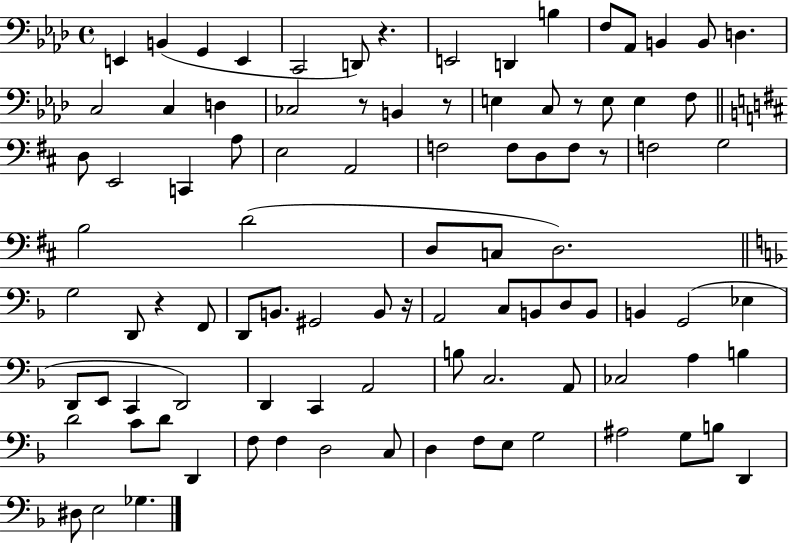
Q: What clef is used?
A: bass